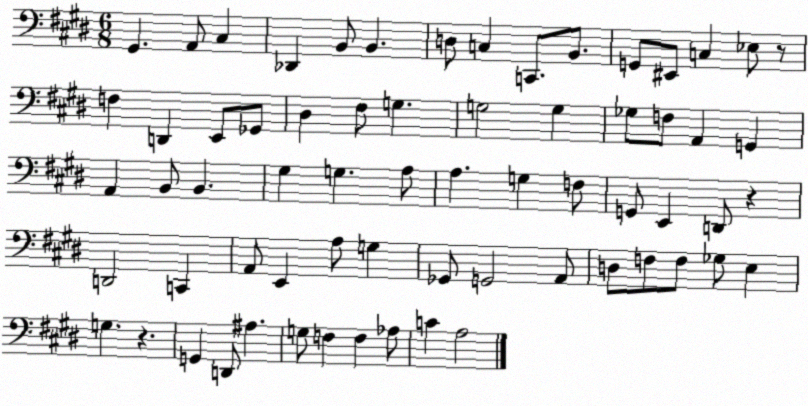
X:1
T:
M:6/8
L:1/8
K:E clef=bass
G,,3 A,, C,2 | _D,,2 B,, B,,3 | =D, =C,2 =C,,3/2 B,,3/2 | =G,, ^E,, =C,2 _E, z |
=F,2 =D,,2 E,, _G,, | D,2 F, =G,3 | =G,4 =G,2 | _G, =F, A,,2 =G,,2 |
A,,2 B,, B,,3 | G,2 =G,3 A, | A,3 =G,2 =F, | =G,, E,,2 =D,, z2 |
=D,,4 =C,,2 | A,, E,,2 A, =G,2 | _G,, =G,,4 A,, | =D, =F, =F, _G, E,2 |
=G,3 z3 | =G,,2 =D,, ^A,3 | =G, =F,2 =F,2 _A, | =C2 A,4 |]